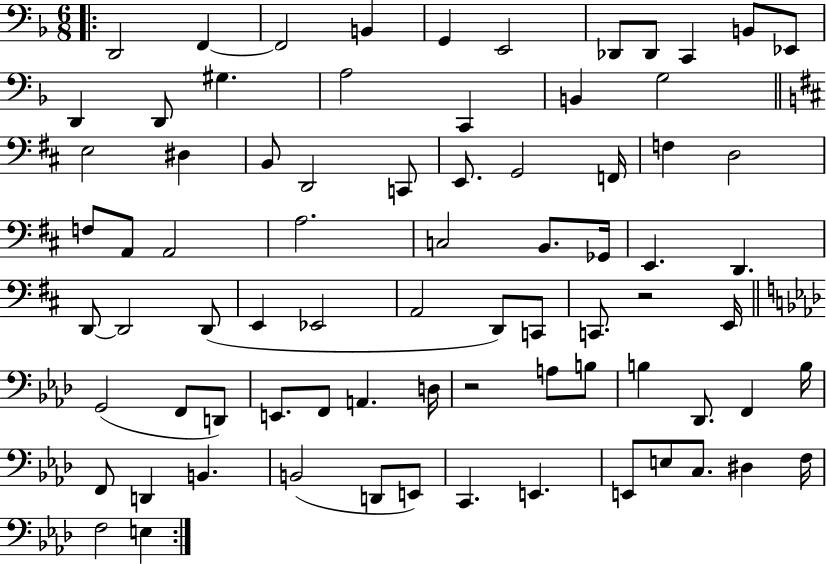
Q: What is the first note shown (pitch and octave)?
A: D2